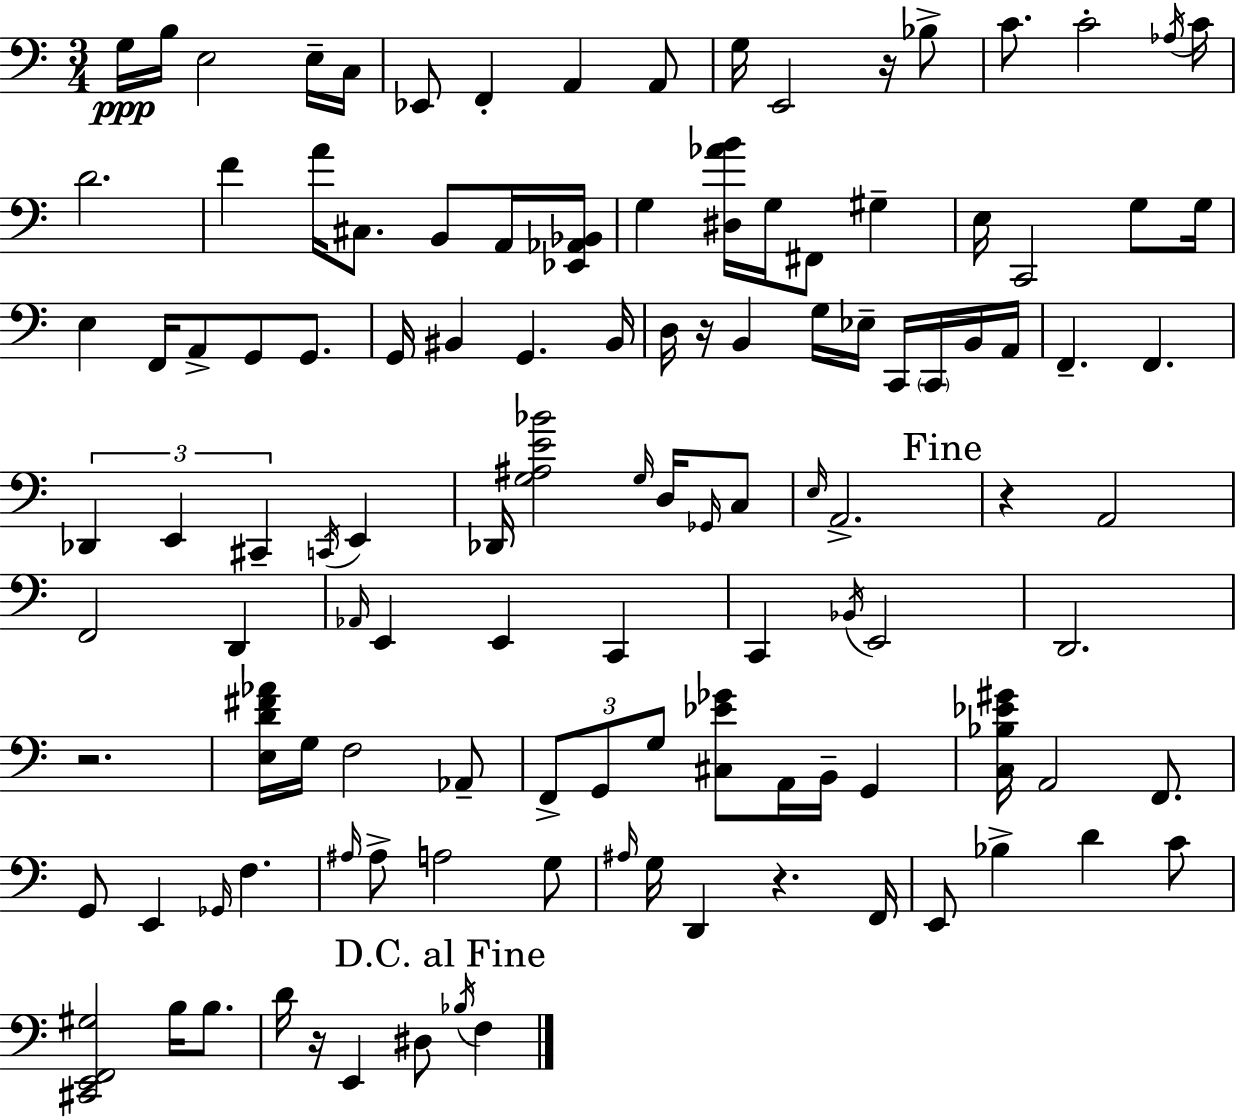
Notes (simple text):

G3/s B3/s E3/h E3/s C3/s Eb2/e F2/q A2/q A2/e G3/s E2/h R/s Bb3/e C4/e. C4/h {Ab3/s} C4/s D4/h. F4/q A4/s C#3/e. B2/e A2/s [Eb2,Ab2,Bb2]/s G3/q [D#3,Ab4,B4]/s G3/s F#2/e G#3/q E3/s C2/h G3/e G3/s E3/q F2/s A2/e G2/e G2/e. G2/s B#2/q G2/q. B#2/s D3/s R/s B2/q G3/s Eb3/s C2/s C2/s B2/s A2/s F2/q. F2/q. 3(Db2/q E2/q C#2/q) {C2/s} E2/q Db2/s [G3,A#3,E4,Bb4]/h {G3/s} D3/s {Gb2/s} C3/e {E3/s} A2/h. R/q A2/h F2/h D2/q {Ab2/s} E2/q E2/q C2/q C2/q {Bb2/s} E2/h D2/h. R/h. [E3,D4,F#4,Ab4]/s G3/s F3/h Ab2/e 3(F2/e G2/e G3/e) [C#3,Eb4,Gb4]/e A2/s B2/s G2/q [C3,Bb3,Eb4,G#4]/s A2/h F2/e. G2/e E2/q {Gb2/s} F3/q. {A#3/s} A#3/e A3/h G3/e {A#3/s} G3/s D2/q R/q. F2/s E2/e Bb3/q D4/q C4/e [C#2,E2,F2,G#3]/h B3/s B3/e. D4/s R/s E2/q D#3/e {Bb3/s} F3/q